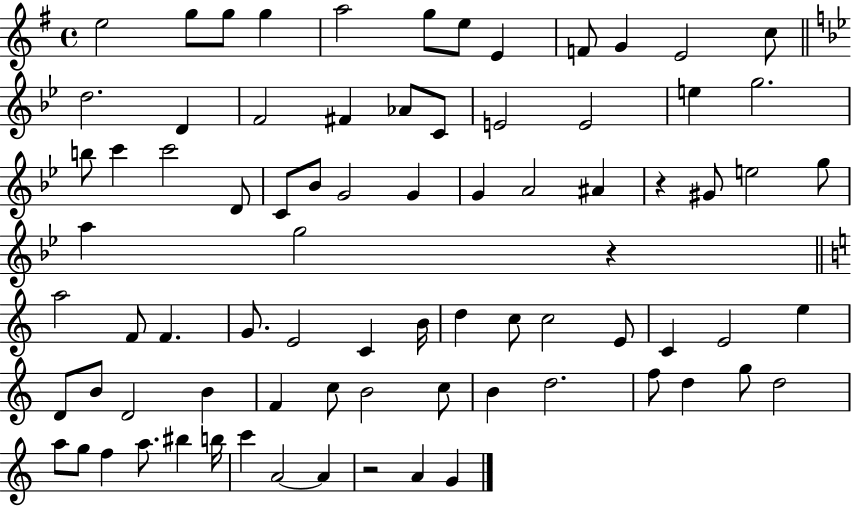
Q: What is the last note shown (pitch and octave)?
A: G4